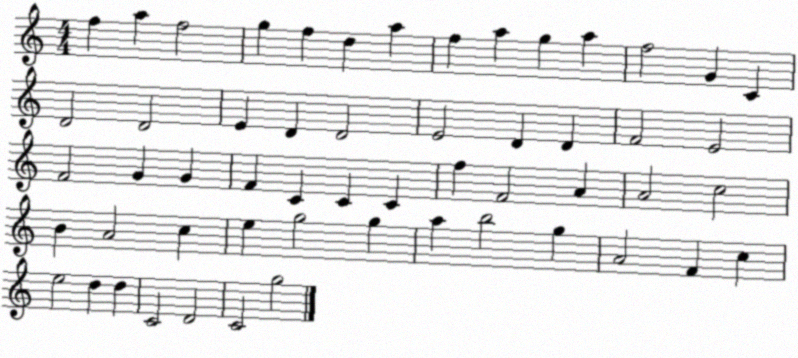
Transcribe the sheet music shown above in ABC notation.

X:1
T:
M:4/4
L:1/8
K:C
f2 a2 f4 | g2 f2 d2 a2 | f2 a2 g2 a2 | f4 G2 C2 |
D4 D4 | E2 D2 D4 | E4 D2 D2 | F4 E4 |
F4 G2 G2 | F2 C2 C2 C2 | f2 F4 A2 | A4 c4 |
B2 A4 c2 | e2 g4 g2 | a2 b4 g2 | A4 F2 c2 |
e4 d2 d2 | C4 D4 | C4 g4 |]